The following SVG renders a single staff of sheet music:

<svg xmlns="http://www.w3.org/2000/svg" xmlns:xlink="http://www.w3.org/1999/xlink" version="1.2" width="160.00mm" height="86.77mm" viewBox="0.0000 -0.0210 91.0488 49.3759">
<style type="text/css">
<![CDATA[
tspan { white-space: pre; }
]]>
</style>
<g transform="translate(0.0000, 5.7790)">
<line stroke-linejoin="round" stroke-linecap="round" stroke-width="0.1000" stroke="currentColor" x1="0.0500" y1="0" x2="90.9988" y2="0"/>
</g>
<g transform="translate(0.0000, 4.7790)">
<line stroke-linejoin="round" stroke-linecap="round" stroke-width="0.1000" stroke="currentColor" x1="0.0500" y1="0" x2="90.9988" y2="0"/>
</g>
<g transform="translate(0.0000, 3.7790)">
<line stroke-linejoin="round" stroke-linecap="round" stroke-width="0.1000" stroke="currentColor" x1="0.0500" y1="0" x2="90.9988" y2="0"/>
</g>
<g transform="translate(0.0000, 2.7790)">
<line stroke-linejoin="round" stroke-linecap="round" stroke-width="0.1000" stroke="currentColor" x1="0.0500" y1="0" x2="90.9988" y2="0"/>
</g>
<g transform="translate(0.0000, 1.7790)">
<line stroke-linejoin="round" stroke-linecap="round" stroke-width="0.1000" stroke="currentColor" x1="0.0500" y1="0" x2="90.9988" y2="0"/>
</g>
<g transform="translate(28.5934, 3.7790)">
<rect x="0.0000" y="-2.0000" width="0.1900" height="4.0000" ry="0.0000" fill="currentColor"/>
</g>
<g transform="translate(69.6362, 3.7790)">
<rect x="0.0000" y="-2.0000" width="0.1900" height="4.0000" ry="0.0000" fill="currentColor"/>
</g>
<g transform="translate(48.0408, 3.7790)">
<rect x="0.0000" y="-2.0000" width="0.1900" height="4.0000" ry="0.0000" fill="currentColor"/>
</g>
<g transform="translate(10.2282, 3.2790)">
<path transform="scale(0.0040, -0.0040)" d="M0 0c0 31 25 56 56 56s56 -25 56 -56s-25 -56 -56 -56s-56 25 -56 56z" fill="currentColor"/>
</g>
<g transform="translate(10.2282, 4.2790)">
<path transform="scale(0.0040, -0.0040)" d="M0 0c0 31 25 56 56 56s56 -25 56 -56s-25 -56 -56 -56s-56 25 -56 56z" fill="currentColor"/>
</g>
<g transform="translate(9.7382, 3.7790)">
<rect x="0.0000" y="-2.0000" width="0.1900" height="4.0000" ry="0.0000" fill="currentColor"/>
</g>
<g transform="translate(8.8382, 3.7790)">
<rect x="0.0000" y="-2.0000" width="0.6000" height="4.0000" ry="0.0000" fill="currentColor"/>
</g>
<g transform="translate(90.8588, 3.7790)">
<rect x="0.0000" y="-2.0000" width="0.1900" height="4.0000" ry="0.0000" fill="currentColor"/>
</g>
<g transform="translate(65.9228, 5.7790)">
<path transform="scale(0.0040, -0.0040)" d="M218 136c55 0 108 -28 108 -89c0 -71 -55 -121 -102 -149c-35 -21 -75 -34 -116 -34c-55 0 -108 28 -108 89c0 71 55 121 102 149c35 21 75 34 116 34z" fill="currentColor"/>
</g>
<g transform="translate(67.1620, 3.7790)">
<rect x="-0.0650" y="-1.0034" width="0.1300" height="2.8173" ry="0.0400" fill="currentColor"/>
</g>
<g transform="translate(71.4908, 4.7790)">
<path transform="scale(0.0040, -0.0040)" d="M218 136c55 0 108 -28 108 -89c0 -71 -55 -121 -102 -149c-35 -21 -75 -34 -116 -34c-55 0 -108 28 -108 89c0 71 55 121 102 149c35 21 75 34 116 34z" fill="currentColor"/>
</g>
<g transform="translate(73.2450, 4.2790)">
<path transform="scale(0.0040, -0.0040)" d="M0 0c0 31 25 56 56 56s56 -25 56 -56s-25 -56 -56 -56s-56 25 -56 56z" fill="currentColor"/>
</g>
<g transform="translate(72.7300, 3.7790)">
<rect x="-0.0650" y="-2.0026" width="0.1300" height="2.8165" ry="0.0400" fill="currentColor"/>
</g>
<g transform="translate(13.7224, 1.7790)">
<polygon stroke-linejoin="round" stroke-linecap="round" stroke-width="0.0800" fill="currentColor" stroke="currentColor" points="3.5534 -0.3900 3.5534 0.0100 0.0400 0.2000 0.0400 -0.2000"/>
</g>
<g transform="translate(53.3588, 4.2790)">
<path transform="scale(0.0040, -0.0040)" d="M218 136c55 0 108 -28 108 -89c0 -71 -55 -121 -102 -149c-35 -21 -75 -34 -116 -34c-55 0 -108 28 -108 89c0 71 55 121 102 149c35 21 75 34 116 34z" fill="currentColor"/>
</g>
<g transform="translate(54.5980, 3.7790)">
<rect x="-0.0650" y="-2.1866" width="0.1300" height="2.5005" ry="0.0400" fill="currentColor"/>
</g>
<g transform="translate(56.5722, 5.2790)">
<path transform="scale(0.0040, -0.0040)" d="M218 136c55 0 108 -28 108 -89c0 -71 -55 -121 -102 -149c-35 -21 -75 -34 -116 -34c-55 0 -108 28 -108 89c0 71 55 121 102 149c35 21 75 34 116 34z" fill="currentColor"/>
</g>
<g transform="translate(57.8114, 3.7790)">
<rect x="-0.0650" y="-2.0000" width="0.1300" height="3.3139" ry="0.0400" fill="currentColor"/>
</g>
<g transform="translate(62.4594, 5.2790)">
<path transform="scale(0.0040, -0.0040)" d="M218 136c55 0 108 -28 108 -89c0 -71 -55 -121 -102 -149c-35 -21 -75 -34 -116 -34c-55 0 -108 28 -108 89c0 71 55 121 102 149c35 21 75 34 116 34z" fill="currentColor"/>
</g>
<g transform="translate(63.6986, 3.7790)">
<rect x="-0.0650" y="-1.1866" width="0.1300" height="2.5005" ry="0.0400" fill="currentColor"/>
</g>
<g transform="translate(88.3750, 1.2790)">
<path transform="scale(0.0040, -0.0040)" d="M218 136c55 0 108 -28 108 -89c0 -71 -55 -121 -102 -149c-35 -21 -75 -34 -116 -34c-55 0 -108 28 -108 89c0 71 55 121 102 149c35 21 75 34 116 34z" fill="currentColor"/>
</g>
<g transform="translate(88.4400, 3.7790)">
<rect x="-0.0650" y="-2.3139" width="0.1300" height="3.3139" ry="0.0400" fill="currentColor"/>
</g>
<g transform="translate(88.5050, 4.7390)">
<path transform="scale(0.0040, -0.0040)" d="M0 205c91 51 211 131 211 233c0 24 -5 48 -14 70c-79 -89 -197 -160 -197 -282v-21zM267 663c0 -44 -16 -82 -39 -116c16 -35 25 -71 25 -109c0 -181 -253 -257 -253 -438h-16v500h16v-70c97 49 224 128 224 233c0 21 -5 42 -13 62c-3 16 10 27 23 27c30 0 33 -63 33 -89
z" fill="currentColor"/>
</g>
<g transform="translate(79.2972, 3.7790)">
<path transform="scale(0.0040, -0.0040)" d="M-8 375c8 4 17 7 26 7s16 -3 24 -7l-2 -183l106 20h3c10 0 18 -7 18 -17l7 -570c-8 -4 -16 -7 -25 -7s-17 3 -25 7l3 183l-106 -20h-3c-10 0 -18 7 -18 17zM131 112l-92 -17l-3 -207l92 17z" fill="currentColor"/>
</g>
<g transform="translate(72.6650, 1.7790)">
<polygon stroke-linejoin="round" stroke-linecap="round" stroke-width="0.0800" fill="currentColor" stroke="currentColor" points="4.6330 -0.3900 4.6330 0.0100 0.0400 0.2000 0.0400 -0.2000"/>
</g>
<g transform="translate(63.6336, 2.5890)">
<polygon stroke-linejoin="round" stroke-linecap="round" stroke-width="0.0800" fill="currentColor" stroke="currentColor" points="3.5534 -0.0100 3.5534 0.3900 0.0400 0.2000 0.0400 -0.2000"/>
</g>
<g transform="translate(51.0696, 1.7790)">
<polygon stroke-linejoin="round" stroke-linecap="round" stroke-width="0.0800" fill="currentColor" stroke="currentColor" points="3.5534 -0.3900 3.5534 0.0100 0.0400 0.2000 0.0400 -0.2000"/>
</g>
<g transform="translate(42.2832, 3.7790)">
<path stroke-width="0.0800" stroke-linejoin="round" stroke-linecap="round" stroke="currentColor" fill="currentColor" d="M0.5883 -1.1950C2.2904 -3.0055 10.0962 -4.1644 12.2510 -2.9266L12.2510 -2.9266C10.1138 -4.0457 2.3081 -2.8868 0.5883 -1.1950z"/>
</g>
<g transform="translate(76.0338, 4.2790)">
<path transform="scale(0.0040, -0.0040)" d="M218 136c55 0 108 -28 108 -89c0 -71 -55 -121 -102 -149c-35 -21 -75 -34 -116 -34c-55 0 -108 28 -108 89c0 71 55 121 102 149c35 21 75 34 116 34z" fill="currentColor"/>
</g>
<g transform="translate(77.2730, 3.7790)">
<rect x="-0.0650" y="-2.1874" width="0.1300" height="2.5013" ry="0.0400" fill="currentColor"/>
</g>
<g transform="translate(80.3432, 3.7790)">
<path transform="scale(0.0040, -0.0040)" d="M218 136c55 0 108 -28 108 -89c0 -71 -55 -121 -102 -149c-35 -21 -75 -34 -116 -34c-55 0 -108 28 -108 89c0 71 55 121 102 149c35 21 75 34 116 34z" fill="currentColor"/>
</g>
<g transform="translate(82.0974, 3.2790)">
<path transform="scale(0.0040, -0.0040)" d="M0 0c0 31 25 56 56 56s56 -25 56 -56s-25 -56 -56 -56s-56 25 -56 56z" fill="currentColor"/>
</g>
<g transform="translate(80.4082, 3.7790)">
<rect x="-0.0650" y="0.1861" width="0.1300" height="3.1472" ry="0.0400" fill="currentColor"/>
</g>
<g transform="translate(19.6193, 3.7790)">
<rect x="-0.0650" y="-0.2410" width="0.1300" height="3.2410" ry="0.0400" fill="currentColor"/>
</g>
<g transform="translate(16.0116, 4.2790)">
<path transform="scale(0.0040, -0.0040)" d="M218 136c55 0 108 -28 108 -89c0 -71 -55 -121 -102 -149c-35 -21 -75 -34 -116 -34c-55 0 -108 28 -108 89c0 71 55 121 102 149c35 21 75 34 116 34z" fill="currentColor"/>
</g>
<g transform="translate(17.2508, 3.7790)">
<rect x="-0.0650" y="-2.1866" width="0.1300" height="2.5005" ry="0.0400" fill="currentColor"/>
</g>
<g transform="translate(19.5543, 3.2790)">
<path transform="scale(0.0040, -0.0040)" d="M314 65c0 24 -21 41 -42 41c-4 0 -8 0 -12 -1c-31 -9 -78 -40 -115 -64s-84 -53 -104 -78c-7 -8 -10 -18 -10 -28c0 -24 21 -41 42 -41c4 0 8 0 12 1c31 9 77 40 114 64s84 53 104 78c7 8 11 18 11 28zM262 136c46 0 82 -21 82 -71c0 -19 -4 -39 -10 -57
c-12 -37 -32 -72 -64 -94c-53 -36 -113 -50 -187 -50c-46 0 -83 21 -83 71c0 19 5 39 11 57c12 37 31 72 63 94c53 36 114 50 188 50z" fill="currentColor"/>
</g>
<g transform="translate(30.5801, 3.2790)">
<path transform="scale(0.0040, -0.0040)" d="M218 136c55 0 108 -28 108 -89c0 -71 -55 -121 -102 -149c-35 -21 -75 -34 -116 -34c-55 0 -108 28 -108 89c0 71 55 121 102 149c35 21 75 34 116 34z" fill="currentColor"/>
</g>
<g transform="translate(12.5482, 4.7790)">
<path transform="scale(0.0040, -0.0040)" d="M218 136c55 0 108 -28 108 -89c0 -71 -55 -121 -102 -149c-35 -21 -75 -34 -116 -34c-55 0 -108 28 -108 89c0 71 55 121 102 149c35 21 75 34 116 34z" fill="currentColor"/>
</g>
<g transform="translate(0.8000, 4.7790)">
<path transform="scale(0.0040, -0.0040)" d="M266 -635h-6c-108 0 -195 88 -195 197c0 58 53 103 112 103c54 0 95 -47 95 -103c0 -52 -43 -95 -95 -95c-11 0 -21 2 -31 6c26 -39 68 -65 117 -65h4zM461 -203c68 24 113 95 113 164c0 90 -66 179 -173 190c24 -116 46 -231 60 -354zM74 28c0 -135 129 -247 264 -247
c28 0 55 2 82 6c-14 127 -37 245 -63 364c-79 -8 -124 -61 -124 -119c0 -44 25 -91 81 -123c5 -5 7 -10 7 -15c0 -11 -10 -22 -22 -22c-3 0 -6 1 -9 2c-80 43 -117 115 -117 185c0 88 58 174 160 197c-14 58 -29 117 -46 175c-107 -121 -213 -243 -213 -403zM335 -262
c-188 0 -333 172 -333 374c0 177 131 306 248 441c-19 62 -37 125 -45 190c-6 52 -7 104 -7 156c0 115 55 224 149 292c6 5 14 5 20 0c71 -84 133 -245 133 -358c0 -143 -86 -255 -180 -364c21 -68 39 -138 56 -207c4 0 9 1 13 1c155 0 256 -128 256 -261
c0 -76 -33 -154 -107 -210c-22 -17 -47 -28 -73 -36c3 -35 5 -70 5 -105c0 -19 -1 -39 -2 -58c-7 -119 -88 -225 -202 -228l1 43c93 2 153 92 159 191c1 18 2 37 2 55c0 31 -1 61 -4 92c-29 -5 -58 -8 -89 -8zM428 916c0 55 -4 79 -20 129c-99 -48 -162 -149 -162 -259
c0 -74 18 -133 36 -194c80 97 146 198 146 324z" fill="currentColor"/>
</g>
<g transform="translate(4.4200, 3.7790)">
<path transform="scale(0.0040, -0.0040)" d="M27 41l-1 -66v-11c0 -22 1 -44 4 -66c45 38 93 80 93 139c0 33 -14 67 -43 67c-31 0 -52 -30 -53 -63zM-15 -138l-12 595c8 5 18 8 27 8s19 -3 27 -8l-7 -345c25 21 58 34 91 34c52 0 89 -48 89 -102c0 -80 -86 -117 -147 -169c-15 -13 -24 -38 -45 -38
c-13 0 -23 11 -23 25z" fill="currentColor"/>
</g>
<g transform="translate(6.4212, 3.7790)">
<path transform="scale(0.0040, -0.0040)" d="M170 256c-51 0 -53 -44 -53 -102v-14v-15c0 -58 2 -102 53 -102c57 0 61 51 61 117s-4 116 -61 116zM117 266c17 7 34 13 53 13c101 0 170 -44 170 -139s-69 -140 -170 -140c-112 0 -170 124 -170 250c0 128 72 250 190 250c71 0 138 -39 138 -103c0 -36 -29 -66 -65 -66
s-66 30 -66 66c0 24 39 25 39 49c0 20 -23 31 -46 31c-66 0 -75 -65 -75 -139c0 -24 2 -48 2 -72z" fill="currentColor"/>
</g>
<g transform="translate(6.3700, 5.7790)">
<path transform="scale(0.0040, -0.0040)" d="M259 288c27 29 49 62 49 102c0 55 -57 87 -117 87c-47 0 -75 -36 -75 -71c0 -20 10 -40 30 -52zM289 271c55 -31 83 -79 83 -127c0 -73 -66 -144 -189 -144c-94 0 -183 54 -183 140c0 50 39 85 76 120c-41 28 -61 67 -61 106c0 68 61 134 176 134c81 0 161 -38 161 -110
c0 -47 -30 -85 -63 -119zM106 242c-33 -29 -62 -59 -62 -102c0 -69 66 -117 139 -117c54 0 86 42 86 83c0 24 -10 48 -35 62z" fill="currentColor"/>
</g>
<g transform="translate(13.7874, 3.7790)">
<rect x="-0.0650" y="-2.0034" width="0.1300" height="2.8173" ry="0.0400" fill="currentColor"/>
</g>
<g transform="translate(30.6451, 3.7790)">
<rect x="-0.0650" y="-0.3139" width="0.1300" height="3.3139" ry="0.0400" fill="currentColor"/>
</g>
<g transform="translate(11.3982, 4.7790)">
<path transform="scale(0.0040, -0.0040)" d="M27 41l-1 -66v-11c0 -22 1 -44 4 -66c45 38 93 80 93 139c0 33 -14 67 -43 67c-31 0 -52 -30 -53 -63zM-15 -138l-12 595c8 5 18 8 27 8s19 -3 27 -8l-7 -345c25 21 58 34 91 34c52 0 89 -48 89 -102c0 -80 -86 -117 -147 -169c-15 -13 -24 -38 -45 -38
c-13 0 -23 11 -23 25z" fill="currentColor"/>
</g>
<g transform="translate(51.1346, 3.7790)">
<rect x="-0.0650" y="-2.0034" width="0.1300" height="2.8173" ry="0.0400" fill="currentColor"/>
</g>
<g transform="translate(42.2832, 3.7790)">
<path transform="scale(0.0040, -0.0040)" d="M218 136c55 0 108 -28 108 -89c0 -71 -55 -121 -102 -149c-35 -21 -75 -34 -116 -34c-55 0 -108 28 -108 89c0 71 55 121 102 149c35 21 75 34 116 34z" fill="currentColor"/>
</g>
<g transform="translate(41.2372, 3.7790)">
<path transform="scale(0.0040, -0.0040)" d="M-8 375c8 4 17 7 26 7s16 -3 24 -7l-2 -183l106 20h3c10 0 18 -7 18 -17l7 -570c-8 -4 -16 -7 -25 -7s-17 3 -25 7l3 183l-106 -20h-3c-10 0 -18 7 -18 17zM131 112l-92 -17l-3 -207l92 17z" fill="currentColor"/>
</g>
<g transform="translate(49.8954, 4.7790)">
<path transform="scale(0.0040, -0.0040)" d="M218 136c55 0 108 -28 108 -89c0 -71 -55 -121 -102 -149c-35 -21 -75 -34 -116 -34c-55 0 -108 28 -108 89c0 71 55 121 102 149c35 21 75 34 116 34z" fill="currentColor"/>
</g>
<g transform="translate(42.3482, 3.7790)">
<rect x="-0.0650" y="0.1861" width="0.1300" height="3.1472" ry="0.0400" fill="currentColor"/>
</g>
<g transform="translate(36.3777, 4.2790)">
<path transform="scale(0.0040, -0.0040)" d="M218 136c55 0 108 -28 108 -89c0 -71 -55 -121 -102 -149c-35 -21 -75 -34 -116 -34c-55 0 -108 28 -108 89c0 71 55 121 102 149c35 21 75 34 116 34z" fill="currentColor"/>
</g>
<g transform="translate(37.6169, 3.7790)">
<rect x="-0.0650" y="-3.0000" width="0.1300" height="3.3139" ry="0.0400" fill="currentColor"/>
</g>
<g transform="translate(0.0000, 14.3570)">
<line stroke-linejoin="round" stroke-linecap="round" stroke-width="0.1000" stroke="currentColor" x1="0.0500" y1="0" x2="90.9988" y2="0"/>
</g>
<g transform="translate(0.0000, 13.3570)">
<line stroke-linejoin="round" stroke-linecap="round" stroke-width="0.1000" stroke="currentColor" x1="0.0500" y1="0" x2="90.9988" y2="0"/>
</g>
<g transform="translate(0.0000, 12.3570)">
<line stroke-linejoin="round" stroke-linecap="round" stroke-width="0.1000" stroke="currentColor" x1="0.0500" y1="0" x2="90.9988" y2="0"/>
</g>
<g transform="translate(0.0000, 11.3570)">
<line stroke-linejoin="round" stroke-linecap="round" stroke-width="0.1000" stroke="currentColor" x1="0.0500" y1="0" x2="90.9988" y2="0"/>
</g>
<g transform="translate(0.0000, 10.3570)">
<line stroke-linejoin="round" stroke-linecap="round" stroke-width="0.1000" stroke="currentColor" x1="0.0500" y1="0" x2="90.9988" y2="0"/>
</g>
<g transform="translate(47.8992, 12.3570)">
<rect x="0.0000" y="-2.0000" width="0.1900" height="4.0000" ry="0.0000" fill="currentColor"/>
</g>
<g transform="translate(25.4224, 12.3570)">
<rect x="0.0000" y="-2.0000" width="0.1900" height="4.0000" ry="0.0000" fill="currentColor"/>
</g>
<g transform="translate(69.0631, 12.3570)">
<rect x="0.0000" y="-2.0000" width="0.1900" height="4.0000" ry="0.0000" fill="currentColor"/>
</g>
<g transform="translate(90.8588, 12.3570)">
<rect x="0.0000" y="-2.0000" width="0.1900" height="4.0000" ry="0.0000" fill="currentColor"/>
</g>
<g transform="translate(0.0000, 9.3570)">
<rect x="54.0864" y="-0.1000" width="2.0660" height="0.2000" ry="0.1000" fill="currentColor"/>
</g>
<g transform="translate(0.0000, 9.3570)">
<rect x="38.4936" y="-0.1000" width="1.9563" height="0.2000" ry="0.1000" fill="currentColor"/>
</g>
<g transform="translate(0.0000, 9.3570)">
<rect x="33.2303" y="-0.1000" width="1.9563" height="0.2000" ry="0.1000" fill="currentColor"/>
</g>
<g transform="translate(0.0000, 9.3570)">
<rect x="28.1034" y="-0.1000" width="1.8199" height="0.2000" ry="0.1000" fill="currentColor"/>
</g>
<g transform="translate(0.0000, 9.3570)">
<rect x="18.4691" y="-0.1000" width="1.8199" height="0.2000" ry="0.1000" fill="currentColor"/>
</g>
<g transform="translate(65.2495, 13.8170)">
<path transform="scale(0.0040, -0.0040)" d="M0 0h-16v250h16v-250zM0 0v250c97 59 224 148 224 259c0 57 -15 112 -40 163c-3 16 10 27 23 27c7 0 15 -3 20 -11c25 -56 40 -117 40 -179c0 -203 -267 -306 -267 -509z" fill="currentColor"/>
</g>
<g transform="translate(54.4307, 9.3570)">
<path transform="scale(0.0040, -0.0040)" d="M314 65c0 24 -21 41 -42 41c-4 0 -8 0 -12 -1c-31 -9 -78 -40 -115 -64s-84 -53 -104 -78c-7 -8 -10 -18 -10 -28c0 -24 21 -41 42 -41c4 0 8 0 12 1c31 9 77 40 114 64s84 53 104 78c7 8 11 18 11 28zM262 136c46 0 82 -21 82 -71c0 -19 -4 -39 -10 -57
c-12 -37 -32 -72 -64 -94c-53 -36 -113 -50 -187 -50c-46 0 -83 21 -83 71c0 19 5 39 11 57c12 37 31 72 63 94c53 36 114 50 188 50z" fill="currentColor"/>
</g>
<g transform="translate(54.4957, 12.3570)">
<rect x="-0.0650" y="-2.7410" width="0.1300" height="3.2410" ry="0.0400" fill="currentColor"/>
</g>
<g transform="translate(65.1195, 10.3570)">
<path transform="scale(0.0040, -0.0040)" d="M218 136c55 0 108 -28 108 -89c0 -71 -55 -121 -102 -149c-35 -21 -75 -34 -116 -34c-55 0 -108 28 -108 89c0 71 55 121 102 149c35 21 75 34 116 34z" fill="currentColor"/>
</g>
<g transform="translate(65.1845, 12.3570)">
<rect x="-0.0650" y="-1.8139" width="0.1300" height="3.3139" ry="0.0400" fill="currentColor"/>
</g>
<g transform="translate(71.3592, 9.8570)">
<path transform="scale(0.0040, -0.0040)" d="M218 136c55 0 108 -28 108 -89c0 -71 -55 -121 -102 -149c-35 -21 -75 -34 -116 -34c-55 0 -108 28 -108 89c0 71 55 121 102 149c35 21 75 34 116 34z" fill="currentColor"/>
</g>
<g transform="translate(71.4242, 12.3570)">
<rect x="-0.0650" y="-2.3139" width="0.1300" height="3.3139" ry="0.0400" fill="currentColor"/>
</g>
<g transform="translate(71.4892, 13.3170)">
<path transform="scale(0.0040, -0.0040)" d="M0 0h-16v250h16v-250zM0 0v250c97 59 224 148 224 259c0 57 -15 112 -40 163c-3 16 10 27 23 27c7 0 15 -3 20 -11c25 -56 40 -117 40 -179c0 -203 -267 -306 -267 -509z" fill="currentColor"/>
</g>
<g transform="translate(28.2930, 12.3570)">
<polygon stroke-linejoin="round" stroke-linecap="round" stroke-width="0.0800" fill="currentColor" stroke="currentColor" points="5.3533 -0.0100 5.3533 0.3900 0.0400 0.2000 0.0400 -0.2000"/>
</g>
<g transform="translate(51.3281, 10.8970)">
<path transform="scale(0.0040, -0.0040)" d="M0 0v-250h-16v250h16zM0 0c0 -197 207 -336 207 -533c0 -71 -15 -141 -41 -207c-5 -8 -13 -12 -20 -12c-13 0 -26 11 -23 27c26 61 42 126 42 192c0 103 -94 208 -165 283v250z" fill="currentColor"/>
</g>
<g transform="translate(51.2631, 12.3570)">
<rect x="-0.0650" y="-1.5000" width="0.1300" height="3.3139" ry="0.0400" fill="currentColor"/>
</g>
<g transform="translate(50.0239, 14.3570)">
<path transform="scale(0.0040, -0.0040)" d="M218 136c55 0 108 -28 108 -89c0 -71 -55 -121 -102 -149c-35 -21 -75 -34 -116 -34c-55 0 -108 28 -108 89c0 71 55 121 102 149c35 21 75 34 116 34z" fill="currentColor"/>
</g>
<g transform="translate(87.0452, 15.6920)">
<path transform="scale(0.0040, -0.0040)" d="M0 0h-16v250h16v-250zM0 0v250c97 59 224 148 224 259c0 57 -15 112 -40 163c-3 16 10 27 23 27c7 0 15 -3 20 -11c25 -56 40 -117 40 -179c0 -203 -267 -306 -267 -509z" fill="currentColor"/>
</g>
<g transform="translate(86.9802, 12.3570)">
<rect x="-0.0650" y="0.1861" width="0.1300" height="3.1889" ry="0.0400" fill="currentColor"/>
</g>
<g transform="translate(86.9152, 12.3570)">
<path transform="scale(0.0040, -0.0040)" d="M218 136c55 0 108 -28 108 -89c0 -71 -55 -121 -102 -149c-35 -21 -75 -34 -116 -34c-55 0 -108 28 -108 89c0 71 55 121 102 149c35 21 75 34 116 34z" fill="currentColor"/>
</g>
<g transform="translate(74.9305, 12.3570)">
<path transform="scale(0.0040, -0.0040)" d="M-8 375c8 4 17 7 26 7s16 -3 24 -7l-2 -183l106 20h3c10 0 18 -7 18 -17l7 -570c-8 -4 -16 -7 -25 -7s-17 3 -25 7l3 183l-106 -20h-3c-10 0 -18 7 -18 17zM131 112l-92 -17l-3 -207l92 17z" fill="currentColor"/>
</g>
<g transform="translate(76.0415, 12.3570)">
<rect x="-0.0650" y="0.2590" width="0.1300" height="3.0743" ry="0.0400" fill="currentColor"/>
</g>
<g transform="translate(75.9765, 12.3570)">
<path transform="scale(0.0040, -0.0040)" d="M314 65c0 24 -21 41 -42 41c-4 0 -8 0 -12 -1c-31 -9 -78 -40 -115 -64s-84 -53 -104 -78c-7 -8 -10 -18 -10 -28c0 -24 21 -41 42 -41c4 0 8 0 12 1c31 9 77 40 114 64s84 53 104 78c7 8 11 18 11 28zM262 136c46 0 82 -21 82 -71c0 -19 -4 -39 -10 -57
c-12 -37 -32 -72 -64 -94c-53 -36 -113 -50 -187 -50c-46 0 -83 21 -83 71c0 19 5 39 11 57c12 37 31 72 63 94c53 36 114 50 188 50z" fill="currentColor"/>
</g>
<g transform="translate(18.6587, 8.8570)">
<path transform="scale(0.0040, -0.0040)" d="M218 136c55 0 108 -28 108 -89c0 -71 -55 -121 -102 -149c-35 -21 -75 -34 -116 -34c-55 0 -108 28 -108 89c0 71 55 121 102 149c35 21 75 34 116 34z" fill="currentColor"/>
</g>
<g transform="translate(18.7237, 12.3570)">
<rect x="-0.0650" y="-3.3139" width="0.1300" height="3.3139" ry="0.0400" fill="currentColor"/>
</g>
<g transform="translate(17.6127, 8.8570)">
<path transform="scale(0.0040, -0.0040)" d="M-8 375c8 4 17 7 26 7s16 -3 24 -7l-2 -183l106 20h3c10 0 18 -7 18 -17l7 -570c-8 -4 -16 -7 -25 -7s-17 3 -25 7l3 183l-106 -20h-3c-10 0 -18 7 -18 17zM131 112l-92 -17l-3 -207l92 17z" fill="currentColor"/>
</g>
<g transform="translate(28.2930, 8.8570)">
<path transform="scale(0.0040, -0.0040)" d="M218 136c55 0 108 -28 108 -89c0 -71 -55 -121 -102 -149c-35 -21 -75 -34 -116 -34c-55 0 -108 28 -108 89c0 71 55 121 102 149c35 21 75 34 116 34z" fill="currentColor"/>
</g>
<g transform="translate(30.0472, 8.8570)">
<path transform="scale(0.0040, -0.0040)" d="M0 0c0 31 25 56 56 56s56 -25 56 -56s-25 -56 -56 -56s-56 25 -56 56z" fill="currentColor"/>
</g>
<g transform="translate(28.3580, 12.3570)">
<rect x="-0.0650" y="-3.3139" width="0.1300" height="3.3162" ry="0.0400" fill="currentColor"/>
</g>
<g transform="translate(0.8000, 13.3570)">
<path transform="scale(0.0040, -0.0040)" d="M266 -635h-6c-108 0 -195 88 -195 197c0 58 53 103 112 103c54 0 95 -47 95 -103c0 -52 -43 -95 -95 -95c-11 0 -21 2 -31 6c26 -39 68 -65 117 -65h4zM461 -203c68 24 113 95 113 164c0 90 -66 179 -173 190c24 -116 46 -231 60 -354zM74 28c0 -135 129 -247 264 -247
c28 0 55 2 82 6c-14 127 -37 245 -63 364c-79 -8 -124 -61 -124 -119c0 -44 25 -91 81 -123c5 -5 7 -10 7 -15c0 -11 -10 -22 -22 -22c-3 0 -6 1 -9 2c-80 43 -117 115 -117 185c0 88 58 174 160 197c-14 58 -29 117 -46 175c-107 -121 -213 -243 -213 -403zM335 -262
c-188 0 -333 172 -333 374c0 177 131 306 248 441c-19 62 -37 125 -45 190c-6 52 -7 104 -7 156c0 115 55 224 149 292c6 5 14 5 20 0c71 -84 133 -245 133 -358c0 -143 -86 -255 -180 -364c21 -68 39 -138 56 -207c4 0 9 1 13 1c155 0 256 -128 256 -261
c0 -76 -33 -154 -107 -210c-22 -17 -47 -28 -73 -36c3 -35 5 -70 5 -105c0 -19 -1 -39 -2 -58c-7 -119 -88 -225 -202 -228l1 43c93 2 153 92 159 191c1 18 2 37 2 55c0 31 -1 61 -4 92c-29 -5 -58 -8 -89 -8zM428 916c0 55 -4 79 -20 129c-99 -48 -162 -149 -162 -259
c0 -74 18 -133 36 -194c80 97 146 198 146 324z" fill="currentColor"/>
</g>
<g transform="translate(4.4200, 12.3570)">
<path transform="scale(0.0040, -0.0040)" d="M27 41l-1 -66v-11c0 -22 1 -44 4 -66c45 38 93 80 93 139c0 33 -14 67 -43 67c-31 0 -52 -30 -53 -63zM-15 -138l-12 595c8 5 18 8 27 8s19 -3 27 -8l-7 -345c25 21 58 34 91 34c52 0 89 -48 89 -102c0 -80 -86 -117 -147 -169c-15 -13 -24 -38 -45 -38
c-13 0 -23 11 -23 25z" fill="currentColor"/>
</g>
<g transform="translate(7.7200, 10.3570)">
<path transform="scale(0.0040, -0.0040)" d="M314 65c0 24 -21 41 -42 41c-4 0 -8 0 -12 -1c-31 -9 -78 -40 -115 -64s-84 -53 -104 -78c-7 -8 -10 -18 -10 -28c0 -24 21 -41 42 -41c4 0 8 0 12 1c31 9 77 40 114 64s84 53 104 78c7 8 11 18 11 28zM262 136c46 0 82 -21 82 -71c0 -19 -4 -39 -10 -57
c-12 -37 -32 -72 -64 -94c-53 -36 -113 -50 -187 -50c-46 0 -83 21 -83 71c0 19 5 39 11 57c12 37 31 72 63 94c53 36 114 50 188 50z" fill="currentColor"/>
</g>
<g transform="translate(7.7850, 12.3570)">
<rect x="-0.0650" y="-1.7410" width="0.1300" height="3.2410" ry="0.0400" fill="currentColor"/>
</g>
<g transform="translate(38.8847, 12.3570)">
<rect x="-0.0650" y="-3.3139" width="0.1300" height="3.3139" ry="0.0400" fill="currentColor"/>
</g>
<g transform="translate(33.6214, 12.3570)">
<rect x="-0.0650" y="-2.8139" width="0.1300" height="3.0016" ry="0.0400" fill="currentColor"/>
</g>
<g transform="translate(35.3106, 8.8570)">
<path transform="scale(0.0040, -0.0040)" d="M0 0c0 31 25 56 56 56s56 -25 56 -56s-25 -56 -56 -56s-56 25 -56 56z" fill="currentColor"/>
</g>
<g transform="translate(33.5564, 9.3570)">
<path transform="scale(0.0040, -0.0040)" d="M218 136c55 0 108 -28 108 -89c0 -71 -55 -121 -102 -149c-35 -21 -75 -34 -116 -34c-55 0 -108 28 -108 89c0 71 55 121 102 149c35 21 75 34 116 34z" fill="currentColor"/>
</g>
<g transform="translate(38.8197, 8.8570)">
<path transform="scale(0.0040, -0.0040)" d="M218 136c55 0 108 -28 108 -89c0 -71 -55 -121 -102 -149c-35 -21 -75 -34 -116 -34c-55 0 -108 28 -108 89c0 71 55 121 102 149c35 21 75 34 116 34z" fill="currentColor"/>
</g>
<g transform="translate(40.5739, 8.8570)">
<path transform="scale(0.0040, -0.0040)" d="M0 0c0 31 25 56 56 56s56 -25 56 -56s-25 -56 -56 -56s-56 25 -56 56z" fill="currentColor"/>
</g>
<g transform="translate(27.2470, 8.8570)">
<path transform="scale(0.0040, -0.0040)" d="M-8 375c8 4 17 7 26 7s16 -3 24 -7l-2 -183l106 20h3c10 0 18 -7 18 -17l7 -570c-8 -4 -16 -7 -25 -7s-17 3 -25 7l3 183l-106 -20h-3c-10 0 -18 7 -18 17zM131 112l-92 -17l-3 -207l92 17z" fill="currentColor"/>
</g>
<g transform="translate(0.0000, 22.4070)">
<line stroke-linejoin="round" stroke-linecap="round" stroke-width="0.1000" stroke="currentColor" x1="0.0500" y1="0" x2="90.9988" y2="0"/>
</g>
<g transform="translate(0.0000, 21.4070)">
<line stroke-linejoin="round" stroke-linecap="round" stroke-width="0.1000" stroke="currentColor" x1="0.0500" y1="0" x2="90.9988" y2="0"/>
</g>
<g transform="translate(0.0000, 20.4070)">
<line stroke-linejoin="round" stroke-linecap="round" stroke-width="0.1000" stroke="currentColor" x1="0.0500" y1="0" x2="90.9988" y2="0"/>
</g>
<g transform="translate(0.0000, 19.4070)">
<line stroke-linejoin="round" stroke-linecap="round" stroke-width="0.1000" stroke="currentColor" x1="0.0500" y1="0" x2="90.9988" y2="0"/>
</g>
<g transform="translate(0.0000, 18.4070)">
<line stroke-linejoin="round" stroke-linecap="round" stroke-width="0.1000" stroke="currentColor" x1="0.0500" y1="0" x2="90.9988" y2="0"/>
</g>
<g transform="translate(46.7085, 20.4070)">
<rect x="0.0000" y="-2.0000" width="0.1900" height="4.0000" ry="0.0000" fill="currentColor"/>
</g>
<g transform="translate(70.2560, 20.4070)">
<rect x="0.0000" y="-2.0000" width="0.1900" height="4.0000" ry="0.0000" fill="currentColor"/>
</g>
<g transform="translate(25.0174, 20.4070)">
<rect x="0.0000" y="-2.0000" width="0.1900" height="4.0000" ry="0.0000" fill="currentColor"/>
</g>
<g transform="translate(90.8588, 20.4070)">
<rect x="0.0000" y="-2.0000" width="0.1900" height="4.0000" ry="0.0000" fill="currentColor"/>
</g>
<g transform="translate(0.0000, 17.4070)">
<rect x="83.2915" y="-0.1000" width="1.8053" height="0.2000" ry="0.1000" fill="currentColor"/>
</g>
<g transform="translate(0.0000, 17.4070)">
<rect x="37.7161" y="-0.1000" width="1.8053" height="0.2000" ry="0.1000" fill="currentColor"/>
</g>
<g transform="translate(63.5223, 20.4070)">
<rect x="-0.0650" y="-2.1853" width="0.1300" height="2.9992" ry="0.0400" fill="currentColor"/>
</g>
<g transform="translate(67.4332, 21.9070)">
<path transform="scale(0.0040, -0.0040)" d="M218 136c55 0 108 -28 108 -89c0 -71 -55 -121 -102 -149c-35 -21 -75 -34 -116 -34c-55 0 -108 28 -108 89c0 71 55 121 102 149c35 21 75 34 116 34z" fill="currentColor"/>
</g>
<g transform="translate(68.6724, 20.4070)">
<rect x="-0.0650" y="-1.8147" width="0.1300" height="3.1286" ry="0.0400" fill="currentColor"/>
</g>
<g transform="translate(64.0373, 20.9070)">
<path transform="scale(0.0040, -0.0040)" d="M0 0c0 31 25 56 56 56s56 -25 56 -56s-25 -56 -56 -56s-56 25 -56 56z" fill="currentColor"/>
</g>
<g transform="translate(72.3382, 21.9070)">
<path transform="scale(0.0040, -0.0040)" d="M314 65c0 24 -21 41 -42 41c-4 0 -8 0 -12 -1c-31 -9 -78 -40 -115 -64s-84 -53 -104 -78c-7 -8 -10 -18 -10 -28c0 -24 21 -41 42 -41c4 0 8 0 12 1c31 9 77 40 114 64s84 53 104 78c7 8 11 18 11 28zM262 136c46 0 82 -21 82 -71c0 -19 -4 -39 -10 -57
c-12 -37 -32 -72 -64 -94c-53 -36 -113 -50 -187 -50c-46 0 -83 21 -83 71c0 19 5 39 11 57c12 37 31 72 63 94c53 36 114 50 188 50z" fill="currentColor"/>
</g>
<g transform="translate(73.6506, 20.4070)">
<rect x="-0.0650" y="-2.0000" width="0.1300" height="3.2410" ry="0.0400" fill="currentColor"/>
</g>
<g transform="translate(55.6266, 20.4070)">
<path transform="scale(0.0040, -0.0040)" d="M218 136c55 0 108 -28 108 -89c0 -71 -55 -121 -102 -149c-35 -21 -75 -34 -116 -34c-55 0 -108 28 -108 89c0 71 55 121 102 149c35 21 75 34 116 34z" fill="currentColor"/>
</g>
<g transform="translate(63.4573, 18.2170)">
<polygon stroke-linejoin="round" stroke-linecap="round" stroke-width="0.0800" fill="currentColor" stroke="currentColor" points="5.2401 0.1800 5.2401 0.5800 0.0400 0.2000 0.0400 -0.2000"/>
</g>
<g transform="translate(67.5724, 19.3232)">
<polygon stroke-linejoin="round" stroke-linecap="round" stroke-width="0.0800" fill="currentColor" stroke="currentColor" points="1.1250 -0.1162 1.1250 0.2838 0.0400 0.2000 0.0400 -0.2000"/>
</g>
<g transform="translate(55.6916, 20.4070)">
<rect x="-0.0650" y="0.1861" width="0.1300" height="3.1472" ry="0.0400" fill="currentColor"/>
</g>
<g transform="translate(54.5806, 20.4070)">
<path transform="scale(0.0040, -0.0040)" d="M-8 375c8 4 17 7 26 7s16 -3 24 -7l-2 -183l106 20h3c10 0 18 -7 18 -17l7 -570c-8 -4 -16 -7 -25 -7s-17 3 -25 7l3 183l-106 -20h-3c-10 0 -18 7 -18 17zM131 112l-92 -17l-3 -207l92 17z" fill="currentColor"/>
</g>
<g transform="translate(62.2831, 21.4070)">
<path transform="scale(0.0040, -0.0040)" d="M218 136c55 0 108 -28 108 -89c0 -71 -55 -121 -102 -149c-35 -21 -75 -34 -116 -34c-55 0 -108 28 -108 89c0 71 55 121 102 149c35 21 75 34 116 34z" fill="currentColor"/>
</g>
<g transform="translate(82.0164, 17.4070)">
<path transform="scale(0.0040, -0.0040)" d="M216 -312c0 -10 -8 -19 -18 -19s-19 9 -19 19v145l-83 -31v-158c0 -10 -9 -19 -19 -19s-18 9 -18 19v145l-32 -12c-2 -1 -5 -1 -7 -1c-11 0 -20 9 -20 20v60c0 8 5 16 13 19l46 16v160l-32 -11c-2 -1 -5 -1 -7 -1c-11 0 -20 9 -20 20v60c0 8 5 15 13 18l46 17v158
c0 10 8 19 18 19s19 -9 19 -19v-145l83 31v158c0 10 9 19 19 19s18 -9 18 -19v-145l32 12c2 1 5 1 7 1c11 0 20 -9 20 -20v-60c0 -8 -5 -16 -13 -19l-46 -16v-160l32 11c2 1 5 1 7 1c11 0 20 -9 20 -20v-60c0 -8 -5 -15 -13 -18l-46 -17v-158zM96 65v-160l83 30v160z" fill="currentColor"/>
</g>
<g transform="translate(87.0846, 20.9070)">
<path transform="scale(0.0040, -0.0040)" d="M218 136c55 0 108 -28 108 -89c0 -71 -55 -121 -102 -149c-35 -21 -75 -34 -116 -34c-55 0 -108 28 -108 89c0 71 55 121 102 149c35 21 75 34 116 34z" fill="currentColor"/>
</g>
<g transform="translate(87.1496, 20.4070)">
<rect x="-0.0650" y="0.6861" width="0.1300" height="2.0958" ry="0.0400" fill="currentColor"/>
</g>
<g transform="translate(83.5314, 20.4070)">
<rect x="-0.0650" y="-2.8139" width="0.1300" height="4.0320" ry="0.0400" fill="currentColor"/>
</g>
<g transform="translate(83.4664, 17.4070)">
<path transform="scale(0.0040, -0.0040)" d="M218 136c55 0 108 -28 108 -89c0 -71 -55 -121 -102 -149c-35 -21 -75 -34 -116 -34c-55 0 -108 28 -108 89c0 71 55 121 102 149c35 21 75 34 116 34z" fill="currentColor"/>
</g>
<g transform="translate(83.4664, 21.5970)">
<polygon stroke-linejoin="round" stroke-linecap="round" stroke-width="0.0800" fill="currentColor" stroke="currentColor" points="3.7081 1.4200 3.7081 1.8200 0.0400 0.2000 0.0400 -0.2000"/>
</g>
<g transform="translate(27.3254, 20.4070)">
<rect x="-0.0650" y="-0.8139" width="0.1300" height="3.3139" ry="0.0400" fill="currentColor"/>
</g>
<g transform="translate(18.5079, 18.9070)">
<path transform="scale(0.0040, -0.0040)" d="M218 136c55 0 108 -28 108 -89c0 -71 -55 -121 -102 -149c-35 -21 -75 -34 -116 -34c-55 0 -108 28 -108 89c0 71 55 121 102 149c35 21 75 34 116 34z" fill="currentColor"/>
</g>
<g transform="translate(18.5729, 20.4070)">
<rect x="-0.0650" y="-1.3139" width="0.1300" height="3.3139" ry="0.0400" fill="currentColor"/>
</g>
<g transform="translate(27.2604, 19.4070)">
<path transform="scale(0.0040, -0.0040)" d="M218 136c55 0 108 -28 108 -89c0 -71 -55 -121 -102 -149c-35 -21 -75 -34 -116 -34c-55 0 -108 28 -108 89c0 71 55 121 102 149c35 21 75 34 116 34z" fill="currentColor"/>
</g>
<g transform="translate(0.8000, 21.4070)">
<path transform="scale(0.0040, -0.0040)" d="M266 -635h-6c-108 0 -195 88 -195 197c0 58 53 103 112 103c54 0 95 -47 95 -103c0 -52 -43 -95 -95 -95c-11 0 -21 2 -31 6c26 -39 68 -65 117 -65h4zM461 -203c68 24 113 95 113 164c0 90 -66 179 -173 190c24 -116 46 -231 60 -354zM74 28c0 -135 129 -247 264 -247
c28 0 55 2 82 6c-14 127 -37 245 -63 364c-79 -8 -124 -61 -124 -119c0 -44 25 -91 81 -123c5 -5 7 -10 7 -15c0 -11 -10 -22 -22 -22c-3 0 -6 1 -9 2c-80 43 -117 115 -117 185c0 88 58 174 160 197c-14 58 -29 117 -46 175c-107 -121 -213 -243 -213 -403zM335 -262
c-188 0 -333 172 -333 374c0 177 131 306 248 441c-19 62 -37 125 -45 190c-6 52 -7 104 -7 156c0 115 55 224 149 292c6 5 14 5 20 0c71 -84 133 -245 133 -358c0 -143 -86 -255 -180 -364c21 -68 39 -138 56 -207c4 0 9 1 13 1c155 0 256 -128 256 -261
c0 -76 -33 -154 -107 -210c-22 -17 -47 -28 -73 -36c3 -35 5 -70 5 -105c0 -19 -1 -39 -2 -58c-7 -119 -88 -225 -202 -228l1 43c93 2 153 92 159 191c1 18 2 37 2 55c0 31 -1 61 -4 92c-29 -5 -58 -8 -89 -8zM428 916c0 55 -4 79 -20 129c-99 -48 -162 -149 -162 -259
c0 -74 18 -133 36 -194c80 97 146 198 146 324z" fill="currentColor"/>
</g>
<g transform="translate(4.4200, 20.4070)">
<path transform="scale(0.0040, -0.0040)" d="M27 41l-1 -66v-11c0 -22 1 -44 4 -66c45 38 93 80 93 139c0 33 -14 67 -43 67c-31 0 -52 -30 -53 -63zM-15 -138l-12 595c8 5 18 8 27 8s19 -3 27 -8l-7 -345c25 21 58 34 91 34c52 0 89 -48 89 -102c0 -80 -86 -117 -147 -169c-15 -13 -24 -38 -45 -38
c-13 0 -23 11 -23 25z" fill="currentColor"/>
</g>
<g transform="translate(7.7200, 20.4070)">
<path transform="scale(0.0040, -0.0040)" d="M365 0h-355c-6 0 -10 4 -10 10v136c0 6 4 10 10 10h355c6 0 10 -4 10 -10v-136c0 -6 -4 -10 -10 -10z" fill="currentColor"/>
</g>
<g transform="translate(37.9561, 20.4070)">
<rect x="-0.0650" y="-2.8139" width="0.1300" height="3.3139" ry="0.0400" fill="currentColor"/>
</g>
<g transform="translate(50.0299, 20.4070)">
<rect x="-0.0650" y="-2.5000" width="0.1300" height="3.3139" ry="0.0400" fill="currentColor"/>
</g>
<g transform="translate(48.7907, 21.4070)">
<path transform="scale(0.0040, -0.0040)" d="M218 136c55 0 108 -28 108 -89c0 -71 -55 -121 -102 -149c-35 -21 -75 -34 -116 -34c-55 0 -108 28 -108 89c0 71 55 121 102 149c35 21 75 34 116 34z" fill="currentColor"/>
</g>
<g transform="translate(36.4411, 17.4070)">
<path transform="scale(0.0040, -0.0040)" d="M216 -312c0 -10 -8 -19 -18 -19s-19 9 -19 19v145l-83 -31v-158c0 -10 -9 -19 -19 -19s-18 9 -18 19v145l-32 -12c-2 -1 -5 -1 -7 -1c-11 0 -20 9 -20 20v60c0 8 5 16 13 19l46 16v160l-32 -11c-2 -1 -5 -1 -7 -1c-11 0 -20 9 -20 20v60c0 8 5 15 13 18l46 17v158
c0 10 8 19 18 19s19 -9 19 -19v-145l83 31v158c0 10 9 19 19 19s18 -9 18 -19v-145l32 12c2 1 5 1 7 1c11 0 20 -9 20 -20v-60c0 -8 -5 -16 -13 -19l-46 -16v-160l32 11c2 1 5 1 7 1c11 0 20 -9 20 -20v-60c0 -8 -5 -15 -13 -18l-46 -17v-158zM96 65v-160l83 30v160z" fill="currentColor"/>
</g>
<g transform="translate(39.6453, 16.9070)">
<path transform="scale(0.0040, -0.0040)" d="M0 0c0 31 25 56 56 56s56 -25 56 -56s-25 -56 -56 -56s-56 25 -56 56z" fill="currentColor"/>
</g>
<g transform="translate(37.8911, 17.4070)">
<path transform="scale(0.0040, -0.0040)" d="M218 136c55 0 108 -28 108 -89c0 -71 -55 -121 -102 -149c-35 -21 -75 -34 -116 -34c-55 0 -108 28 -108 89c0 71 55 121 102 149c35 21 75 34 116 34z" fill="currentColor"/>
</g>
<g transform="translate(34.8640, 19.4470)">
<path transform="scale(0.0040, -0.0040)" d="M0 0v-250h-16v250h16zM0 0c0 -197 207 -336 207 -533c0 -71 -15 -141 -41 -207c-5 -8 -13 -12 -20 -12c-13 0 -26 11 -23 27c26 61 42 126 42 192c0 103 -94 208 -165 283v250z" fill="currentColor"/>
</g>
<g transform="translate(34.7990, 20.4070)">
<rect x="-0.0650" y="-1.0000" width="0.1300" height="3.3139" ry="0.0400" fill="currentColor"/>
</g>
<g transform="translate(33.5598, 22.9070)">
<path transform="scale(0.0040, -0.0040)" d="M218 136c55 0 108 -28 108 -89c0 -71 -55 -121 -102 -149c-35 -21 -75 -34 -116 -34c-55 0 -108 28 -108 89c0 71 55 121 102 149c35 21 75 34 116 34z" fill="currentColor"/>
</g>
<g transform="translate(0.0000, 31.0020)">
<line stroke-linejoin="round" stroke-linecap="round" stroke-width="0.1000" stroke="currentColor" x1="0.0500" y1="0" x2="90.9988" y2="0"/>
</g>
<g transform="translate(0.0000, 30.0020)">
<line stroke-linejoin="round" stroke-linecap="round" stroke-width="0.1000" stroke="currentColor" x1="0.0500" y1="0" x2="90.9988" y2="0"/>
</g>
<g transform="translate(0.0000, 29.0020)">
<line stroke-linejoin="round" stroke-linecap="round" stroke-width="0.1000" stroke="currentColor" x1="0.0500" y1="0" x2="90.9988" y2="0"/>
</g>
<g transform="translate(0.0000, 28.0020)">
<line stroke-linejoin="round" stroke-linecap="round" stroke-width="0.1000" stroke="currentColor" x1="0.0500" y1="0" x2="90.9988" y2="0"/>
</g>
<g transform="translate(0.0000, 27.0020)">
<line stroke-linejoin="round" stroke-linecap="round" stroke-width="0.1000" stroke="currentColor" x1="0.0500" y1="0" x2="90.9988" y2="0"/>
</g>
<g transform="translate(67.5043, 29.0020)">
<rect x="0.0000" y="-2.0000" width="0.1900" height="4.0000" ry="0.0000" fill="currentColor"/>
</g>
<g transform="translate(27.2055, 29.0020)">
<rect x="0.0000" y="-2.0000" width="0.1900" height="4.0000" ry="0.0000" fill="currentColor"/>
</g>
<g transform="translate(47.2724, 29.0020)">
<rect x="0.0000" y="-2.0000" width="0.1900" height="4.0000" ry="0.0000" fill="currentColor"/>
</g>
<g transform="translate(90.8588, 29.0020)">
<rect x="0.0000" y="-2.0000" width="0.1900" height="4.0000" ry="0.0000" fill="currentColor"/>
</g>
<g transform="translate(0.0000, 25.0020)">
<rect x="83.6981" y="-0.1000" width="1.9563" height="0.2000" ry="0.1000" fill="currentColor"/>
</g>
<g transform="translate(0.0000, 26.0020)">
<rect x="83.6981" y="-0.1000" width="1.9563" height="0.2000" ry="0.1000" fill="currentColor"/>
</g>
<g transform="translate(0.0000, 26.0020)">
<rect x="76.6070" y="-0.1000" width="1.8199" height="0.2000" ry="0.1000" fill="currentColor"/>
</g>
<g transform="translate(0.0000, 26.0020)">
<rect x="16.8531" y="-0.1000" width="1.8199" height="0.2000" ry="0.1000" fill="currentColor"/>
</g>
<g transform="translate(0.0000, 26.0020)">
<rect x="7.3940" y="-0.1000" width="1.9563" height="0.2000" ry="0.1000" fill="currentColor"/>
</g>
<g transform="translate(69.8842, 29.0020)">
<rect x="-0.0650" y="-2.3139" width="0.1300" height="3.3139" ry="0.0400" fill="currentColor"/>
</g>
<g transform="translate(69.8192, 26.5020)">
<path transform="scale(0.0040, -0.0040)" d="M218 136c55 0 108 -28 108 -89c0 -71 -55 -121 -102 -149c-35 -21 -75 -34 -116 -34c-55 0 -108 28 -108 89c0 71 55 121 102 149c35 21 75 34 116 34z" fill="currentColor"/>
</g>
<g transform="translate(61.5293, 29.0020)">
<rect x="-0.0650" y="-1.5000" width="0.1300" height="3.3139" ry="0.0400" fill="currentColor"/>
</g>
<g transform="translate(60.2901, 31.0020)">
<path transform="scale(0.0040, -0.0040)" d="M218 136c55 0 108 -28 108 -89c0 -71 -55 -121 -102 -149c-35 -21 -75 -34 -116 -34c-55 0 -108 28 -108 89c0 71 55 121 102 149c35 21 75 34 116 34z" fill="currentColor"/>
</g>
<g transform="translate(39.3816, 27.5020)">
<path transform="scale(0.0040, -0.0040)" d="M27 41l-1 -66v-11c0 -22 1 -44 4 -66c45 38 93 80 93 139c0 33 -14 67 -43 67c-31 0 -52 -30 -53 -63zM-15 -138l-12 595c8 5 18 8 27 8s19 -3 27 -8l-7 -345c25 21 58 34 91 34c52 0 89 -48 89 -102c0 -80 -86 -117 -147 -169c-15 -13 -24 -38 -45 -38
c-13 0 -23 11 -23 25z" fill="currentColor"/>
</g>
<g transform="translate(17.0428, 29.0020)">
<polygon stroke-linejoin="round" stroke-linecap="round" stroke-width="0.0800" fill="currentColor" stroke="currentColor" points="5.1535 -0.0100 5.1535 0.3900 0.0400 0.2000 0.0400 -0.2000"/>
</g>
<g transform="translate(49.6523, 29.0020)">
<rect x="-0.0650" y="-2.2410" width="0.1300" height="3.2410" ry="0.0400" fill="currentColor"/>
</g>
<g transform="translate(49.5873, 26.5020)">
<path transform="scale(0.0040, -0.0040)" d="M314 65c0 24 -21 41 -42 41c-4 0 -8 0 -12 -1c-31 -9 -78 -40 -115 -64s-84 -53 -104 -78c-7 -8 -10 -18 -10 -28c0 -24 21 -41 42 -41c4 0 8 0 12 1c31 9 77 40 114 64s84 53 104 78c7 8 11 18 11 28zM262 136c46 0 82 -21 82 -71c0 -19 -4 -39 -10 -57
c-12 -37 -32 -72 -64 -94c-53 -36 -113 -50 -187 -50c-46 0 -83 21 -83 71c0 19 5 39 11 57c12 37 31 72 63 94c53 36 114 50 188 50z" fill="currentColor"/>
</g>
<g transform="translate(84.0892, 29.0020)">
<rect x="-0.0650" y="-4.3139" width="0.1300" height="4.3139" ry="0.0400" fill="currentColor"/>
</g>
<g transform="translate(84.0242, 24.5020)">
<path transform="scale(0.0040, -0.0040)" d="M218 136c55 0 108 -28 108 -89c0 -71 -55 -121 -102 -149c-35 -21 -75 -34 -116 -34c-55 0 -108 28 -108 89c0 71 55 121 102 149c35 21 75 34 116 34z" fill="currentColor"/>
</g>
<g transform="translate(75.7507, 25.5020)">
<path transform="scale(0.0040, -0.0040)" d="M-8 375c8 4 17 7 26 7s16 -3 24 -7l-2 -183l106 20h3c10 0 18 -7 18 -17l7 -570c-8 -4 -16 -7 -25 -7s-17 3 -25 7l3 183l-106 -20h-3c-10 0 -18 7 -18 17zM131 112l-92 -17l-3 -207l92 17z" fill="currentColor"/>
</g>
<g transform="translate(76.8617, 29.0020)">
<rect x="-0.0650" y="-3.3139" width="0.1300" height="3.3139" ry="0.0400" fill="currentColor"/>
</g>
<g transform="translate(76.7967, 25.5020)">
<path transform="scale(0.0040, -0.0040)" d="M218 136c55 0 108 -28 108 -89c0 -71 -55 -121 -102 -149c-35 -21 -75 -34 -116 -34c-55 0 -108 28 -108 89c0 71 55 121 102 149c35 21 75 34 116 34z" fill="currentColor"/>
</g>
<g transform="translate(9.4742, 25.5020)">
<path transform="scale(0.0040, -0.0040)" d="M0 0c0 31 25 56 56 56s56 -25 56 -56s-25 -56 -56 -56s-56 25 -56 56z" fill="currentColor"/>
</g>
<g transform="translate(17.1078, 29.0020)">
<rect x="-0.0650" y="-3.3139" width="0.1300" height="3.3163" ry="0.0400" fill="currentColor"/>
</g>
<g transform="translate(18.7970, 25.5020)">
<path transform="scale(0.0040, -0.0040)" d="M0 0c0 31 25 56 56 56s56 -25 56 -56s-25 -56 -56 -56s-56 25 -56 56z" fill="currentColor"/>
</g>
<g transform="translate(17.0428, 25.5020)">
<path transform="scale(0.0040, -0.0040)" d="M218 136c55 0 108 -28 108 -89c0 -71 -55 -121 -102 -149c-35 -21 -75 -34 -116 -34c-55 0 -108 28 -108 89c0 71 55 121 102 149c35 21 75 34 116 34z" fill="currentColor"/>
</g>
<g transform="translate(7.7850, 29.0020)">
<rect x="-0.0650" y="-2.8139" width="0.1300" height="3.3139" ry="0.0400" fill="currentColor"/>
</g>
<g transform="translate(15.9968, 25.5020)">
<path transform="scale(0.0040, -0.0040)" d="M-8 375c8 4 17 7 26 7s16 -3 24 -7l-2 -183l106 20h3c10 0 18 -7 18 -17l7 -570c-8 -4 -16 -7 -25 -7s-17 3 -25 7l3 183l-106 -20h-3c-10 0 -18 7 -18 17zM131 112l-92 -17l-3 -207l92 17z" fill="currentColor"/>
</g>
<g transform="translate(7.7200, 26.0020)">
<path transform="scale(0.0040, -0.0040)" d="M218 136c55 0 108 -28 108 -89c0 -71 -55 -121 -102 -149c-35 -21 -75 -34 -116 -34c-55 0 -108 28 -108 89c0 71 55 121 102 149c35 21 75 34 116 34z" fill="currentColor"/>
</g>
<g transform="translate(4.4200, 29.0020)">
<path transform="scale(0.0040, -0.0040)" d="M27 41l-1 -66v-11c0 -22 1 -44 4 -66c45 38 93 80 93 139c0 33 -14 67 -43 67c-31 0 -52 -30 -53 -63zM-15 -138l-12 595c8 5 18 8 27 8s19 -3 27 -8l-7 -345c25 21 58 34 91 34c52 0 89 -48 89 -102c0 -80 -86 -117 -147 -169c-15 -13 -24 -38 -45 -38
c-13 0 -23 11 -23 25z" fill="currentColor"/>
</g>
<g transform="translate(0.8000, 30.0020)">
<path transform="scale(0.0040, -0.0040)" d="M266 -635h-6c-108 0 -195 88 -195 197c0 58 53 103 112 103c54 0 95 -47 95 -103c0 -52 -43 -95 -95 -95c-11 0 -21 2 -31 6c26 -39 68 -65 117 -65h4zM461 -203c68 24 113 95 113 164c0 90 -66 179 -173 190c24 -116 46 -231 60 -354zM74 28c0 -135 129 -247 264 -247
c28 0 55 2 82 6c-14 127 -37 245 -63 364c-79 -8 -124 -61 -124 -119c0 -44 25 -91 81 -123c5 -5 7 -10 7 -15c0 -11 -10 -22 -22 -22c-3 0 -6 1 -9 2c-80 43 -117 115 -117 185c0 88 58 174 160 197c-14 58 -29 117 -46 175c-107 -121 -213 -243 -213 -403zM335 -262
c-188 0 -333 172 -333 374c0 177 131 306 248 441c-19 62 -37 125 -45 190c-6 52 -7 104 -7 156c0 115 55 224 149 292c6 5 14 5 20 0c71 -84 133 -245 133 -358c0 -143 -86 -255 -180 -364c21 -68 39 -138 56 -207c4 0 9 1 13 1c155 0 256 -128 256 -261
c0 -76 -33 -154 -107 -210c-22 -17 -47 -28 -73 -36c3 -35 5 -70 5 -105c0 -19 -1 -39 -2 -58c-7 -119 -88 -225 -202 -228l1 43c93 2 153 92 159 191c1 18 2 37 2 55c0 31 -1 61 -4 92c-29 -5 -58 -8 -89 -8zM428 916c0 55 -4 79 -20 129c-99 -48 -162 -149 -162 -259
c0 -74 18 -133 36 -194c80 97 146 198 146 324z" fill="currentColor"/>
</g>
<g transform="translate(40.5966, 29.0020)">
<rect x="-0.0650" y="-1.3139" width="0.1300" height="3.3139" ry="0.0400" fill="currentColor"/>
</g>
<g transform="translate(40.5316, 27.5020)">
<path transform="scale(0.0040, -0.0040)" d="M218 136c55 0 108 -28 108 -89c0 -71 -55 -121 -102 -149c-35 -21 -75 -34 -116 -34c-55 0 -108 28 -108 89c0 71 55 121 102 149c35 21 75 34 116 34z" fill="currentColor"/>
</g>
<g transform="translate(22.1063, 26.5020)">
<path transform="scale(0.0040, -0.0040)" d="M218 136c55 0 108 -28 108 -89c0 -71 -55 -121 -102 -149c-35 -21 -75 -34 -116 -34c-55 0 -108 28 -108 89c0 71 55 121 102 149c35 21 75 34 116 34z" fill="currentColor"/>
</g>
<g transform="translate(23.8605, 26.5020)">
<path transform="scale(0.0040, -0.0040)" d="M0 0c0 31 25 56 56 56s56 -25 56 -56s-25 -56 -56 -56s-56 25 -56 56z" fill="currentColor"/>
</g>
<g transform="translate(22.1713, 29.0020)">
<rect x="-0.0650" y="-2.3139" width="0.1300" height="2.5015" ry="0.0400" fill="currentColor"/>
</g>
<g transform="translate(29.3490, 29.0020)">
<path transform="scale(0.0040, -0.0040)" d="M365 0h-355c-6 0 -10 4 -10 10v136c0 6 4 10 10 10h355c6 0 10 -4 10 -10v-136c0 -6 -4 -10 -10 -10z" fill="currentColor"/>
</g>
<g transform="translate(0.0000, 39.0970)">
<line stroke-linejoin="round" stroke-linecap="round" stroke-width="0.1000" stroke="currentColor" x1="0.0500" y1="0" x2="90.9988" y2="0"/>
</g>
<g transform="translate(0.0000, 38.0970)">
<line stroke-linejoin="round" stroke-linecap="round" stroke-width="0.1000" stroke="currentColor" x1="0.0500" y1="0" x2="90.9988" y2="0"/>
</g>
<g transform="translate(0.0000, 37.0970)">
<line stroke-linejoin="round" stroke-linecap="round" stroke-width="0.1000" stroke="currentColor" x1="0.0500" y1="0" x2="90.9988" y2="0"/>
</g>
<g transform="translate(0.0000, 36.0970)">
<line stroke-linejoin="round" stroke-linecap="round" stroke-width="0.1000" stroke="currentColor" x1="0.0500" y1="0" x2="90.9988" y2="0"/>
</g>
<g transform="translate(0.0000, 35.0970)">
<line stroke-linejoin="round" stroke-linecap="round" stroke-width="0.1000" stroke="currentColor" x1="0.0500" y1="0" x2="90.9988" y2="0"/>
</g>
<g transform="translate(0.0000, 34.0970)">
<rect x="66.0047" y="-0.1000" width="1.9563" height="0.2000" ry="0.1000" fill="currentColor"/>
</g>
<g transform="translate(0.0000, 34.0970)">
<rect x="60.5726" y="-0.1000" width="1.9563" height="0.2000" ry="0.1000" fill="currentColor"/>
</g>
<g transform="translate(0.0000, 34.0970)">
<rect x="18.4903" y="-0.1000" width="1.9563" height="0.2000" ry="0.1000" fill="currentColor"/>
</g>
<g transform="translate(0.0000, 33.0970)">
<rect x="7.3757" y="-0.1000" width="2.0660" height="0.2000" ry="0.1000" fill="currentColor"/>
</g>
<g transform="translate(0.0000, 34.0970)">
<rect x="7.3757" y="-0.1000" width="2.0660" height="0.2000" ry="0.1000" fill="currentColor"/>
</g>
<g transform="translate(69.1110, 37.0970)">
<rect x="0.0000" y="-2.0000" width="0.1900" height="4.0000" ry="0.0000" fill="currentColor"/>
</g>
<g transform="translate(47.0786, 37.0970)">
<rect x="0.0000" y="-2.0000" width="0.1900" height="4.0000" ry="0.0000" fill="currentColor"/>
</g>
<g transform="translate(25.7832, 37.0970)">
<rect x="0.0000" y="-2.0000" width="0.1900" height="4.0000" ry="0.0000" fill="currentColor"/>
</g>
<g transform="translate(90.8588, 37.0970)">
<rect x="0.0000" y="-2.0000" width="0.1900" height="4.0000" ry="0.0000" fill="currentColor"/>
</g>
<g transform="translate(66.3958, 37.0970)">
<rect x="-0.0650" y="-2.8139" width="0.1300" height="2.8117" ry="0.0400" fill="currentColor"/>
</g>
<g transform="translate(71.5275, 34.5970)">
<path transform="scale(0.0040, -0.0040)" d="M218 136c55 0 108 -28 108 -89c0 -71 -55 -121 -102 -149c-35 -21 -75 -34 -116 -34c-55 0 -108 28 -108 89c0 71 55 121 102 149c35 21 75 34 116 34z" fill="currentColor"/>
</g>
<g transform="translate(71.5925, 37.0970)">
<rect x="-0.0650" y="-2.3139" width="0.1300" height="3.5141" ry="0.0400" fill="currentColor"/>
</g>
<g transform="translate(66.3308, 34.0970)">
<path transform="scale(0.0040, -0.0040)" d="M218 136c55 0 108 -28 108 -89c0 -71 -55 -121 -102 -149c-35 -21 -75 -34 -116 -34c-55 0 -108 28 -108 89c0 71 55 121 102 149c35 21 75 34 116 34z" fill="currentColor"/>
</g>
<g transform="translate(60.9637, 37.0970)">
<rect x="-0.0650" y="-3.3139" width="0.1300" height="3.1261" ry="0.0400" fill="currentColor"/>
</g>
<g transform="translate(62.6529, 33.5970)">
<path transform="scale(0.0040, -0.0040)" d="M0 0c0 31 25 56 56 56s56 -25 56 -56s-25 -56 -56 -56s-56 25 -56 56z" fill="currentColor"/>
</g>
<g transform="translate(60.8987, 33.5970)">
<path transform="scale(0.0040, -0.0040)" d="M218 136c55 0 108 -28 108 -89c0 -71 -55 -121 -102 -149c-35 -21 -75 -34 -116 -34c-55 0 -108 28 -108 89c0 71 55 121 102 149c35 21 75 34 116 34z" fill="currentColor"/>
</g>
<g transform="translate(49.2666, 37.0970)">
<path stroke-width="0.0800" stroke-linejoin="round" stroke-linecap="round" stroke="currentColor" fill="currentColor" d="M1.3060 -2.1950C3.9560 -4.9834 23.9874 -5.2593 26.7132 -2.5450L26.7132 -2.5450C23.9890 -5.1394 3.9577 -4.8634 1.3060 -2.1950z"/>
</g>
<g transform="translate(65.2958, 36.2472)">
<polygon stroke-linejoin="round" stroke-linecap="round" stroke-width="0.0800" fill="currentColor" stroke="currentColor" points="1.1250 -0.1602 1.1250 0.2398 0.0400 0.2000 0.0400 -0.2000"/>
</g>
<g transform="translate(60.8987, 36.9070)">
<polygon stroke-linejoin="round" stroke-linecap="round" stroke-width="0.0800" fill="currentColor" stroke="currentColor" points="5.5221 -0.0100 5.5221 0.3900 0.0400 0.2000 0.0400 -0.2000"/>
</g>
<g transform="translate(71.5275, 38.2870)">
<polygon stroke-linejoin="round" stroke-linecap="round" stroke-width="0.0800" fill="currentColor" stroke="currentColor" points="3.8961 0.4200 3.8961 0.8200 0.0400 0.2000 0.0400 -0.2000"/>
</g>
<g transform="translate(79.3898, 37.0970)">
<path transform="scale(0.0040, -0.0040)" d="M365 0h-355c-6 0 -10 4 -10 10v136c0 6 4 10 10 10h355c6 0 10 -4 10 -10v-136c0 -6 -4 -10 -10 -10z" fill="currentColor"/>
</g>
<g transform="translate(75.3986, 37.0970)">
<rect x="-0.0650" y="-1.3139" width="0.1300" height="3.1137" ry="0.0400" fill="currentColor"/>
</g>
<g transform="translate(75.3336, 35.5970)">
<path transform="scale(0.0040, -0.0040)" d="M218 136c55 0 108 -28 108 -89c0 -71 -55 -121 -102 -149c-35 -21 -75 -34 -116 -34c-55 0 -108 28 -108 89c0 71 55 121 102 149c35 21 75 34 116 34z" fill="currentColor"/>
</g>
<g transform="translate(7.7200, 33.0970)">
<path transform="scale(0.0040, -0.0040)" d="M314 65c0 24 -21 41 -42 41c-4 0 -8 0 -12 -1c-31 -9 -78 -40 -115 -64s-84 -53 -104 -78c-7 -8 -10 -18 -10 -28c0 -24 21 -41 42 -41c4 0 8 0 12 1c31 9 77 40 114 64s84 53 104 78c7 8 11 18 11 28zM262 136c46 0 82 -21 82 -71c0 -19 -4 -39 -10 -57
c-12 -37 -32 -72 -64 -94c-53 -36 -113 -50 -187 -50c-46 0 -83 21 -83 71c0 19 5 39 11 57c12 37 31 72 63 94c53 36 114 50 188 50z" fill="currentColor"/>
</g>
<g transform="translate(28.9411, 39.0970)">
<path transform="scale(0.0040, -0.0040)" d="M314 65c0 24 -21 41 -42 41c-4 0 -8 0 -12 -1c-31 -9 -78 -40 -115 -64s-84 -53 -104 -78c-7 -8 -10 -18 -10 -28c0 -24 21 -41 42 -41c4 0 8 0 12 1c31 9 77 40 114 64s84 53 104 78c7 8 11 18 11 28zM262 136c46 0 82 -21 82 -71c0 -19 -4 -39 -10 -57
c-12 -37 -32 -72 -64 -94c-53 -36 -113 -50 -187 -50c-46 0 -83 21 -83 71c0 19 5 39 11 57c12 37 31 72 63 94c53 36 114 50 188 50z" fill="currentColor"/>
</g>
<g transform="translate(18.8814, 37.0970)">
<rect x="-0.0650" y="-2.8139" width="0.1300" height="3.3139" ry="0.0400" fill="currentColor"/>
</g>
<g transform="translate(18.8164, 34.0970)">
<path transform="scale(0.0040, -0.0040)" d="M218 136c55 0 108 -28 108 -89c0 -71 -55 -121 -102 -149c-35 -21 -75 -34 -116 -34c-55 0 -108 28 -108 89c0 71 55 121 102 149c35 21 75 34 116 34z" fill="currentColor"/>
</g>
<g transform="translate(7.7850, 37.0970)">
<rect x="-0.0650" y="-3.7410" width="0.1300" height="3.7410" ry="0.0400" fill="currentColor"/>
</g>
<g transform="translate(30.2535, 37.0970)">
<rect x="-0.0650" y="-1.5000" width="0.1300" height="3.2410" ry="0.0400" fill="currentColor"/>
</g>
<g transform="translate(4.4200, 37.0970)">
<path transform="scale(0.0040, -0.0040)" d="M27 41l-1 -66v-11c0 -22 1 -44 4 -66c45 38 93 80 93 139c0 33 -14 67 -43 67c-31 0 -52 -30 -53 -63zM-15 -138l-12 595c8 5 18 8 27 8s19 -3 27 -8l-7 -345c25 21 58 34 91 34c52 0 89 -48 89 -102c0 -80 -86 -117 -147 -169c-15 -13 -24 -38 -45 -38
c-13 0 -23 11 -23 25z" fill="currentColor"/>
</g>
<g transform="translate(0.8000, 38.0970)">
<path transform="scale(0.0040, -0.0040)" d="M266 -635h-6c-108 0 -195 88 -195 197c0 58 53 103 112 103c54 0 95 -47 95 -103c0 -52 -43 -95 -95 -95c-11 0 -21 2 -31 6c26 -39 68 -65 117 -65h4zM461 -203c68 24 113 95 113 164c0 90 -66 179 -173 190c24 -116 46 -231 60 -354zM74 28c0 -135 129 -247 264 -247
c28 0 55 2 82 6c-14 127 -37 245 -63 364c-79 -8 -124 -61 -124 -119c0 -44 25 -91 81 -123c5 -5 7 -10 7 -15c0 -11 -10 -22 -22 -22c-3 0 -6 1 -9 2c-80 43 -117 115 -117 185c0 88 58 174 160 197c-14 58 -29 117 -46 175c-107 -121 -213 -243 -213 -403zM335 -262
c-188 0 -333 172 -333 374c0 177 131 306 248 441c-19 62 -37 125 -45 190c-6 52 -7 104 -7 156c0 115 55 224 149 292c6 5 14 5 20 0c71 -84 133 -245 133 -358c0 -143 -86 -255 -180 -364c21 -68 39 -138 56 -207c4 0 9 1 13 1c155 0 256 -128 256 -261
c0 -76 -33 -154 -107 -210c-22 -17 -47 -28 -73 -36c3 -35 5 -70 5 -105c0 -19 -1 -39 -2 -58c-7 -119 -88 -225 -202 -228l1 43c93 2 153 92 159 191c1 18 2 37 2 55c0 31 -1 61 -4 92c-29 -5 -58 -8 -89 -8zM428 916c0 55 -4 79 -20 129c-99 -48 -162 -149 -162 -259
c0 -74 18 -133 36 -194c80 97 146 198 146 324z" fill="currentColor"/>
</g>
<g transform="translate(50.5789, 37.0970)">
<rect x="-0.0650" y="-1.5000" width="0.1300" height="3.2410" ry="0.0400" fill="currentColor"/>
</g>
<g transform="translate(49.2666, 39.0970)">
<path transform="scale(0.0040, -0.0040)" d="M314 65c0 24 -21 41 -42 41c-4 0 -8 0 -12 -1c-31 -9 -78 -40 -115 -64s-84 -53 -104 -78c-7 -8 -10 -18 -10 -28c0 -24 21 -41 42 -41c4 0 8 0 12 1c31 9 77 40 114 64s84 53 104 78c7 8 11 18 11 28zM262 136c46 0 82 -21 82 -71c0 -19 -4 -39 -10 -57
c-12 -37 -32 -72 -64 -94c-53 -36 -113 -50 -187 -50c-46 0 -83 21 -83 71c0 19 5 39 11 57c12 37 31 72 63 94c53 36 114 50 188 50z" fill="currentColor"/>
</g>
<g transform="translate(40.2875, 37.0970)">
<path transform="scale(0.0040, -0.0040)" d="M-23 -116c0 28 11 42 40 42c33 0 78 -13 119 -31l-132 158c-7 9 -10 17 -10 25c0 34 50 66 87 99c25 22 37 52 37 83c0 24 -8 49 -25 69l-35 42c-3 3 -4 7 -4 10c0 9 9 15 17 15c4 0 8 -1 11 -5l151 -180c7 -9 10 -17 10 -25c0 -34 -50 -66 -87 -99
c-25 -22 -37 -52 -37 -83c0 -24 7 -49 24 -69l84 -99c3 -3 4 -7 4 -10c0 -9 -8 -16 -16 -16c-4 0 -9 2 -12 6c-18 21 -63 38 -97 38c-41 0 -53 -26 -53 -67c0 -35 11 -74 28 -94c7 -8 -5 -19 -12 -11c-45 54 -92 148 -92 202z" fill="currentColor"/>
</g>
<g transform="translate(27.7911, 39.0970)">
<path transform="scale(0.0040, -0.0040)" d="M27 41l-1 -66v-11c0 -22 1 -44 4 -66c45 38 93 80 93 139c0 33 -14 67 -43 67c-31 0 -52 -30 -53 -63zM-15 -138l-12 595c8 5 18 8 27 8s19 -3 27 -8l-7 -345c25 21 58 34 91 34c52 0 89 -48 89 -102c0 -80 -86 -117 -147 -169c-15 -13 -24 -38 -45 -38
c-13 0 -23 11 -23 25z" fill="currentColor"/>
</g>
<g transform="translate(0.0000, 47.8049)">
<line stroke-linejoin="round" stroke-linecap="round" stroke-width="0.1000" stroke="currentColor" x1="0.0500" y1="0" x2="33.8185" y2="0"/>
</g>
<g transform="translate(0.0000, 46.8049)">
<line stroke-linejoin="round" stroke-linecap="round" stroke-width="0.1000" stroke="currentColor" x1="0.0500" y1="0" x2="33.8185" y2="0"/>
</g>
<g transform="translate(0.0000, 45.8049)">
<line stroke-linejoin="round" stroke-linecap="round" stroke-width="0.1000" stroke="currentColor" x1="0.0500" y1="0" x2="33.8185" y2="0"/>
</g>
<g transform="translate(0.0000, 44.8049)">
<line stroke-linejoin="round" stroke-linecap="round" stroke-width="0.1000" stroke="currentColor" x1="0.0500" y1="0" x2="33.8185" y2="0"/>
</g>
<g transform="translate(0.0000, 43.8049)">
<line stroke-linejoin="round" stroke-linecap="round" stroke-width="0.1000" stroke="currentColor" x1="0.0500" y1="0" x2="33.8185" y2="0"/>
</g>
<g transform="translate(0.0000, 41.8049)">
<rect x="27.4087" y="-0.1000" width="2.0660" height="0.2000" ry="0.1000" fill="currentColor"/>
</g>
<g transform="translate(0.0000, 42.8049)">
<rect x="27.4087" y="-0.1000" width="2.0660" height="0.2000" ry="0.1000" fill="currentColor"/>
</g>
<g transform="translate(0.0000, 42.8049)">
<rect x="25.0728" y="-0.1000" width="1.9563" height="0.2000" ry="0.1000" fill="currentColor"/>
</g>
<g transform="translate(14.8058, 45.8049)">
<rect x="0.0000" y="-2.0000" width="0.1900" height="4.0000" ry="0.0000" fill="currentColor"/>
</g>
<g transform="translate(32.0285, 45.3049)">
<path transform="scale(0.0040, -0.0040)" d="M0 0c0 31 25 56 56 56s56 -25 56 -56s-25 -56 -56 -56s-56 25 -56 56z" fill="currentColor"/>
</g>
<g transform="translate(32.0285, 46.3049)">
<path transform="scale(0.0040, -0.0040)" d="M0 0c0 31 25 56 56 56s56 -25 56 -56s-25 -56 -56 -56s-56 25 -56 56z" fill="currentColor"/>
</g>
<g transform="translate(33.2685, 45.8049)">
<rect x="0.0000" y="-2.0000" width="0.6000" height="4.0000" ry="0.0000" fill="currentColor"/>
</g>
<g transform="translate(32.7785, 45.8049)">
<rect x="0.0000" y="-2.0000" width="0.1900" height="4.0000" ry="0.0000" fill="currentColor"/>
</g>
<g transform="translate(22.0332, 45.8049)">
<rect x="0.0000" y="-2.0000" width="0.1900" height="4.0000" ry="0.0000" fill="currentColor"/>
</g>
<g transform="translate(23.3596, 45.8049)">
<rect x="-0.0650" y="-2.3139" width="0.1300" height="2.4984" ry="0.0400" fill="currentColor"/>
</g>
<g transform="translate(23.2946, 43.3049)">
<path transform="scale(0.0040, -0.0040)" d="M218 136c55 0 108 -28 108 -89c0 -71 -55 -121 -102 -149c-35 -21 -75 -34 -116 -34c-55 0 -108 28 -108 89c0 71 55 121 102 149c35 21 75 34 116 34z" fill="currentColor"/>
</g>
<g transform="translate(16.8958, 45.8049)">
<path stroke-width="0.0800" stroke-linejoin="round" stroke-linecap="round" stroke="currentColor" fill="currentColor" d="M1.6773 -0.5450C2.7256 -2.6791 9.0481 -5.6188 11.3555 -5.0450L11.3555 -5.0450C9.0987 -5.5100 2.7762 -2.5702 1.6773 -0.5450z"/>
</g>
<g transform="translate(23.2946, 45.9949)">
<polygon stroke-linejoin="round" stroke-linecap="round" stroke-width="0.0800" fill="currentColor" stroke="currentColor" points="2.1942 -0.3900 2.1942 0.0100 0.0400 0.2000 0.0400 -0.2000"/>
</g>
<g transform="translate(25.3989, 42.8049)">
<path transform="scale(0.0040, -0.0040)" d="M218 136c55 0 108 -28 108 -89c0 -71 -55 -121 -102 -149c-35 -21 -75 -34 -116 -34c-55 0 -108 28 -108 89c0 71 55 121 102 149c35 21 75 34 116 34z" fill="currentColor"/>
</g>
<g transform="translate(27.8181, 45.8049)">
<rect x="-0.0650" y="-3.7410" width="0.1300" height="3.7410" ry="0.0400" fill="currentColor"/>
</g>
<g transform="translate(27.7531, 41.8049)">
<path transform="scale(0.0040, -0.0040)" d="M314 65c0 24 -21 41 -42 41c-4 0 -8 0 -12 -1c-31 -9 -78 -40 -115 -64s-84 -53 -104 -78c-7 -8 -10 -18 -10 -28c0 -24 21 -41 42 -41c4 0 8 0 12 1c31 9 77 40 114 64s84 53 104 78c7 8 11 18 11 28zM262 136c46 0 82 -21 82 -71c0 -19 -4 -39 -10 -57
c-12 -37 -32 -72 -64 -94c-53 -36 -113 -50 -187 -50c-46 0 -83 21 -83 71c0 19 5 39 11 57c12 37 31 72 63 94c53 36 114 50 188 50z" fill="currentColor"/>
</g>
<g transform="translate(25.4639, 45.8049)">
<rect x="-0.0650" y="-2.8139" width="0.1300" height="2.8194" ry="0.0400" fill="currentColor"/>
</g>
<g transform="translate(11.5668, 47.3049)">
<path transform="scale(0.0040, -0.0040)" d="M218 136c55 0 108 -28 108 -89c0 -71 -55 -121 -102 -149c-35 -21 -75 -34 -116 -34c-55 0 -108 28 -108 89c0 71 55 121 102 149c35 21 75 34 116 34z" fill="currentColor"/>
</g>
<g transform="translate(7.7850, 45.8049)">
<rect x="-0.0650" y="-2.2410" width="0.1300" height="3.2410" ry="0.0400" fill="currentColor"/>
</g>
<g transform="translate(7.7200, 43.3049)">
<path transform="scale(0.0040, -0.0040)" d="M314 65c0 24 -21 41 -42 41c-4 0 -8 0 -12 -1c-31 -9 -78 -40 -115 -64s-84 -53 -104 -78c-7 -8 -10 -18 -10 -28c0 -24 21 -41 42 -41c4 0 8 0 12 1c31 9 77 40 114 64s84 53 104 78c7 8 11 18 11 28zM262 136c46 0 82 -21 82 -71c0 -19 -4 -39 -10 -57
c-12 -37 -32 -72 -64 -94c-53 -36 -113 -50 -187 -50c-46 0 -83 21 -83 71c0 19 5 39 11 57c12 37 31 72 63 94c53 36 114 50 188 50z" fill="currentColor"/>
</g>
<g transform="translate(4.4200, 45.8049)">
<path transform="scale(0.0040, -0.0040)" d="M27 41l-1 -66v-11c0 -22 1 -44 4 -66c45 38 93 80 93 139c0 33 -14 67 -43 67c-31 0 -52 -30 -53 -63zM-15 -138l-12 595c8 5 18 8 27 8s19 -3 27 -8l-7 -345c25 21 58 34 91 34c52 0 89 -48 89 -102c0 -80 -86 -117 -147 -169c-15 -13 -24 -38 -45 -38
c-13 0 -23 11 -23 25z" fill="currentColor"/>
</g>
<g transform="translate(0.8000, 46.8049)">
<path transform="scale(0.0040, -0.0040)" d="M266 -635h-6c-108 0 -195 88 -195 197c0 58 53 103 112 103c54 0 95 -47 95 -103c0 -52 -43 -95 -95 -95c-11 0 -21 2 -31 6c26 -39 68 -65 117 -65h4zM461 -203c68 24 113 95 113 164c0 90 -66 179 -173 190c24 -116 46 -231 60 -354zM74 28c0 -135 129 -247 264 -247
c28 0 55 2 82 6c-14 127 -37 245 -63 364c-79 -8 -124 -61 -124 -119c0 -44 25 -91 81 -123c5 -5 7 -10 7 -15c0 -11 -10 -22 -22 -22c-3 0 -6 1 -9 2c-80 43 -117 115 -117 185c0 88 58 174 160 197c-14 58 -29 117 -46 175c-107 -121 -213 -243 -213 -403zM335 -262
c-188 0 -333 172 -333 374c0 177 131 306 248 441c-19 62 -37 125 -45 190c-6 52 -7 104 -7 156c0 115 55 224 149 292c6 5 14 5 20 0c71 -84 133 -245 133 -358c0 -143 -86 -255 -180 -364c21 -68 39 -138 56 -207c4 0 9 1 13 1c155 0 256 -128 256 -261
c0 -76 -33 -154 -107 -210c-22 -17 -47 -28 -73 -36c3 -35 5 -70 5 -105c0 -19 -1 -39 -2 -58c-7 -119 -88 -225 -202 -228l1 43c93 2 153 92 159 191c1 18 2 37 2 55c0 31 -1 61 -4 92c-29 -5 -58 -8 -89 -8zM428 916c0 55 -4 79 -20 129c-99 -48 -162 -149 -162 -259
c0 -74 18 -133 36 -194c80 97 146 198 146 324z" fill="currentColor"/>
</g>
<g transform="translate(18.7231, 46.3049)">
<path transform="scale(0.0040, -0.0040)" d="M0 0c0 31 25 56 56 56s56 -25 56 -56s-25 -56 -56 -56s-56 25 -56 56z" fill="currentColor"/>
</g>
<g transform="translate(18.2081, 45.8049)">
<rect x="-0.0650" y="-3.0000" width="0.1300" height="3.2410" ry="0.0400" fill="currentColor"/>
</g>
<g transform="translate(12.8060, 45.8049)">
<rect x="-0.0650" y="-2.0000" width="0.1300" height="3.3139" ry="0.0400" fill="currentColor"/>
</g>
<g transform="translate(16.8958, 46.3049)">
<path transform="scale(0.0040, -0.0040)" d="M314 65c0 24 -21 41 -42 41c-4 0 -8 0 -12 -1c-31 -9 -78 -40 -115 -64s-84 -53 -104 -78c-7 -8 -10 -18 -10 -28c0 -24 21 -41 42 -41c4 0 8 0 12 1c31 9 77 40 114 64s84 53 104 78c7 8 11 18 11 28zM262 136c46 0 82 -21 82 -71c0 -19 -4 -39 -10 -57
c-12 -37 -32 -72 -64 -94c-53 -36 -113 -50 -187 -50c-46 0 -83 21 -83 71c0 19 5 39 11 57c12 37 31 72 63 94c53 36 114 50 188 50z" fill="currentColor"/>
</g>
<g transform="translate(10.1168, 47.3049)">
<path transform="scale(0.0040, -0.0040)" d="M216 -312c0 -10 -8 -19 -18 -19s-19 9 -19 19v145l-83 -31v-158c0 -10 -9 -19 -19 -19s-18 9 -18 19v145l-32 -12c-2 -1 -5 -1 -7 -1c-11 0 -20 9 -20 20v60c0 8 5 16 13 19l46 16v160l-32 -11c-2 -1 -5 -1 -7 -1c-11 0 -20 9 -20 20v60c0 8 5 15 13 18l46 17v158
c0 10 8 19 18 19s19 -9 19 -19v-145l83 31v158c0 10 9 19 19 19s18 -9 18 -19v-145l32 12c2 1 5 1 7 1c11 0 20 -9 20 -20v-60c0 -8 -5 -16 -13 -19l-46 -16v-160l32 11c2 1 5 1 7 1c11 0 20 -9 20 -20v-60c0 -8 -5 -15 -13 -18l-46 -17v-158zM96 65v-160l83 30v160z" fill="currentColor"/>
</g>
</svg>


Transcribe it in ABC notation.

X:1
T:
M:6/8
L:1/8
K:F
|: _G A c4 | c2 A2 (=B2 | G A) F2 F E | G3/2 A =B3 g/2 |
f4 =b2 | =b3/2 a3/2 =b3 | E a4 f | g =B4 =B |
z4 e2 | d2 D ^a3 | G2 =B2 G3/2 F/2 | F4 ^a =A |
a3 =b3/2 g3/2 | z4 _e2 | g4 E2 | g2 =b2 d'2 |
c'4 a2 | _E4 z2 | (E4 b3/2 a/2 | g e) z4 |
g4 ^F2 | (A6 | g a c'4) :|